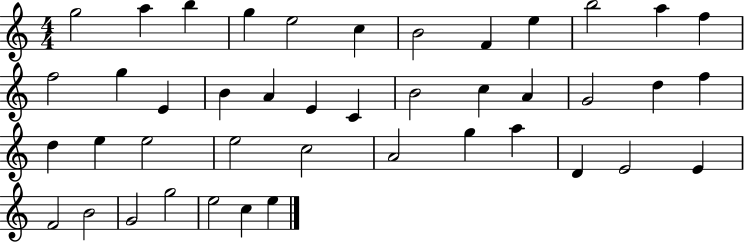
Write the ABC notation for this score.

X:1
T:
M:4/4
L:1/8
K:C
g4 a2 b2 | g2 e4 c2 | B4 F2 e2 | b4 a2 f2 |
f4 g2 E2 | B2 A2 E2 C2 | B4 c2 A2 | G4 d2 f2 |
d2 e2 e4 | e4 c4 | A4 g2 a2 | D2 E4 E2 |
F4 B4 | G4 g4 | e4 c2 e2 |]